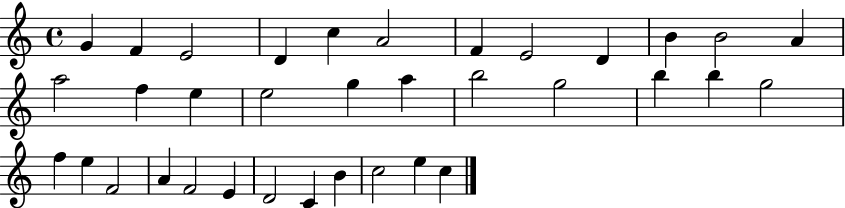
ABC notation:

X:1
T:
M:C
L:1/8
K:C
G2 F2 E4 | D2 c2 A4 | F2 E4 D2 | B2 B4 A2 |
a4 f2 e2 | e4 g2 a2 | b4 g4 | b2 b2 g4 |
f2 e2 F4 | A2 F4 E2 | D4 C2 B2 | c4 e2 c2 |]